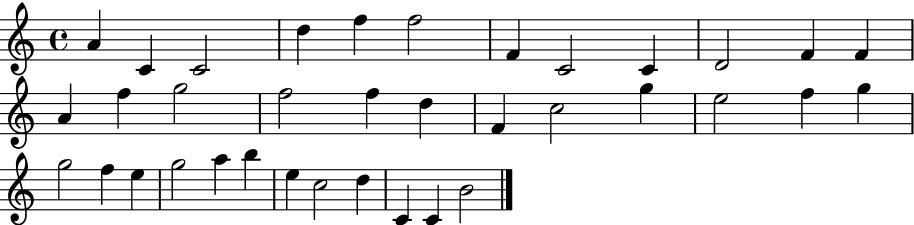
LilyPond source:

{
  \clef treble
  \time 4/4
  \defaultTimeSignature
  \key c \major
  a'4 c'4 c'2 | d''4 f''4 f''2 | f'4 c'2 c'4 | d'2 f'4 f'4 | \break a'4 f''4 g''2 | f''2 f''4 d''4 | f'4 c''2 g''4 | e''2 f''4 g''4 | \break g''2 f''4 e''4 | g''2 a''4 b''4 | e''4 c''2 d''4 | c'4 c'4 b'2 | \break \bar "|."
}